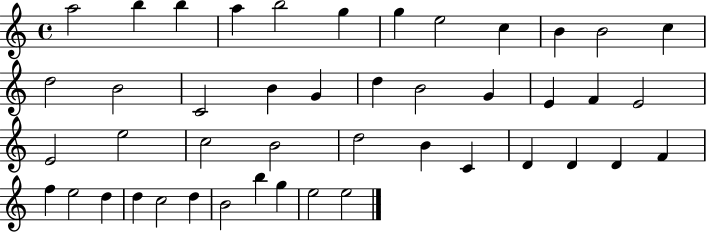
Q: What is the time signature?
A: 4/4